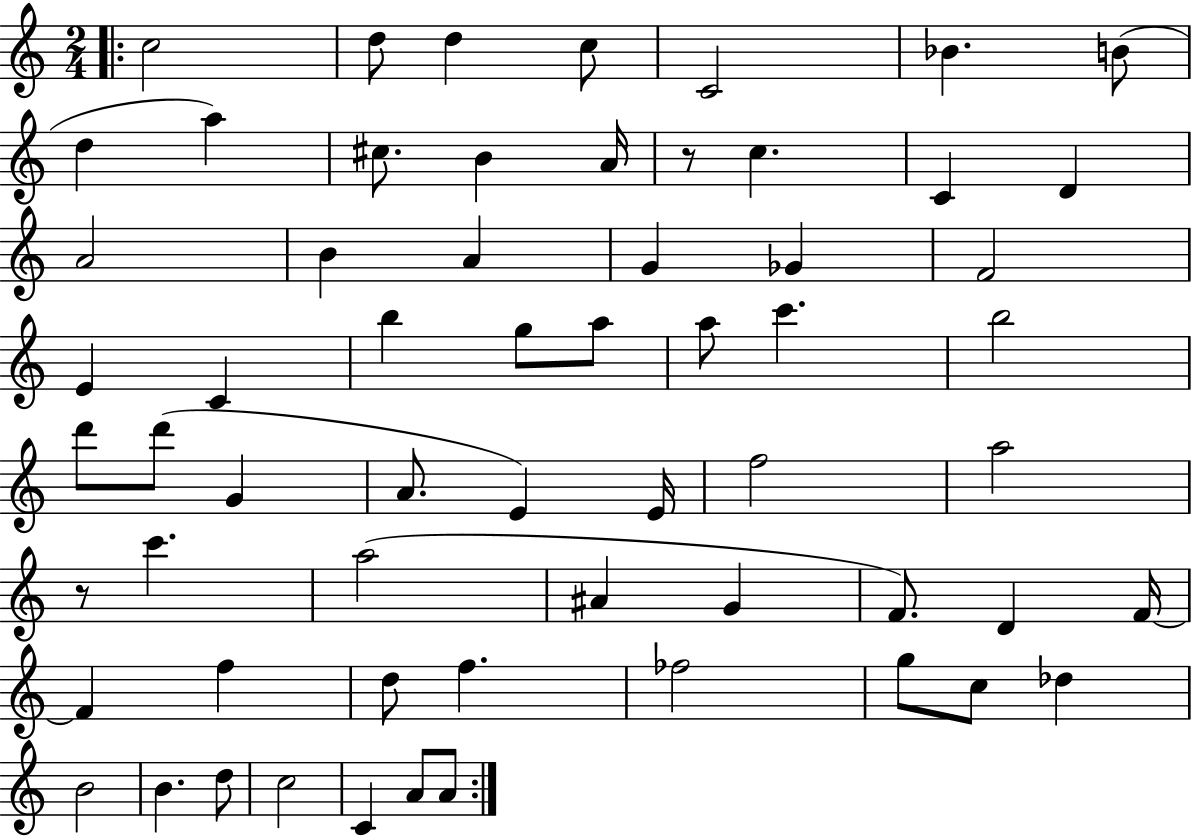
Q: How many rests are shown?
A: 2